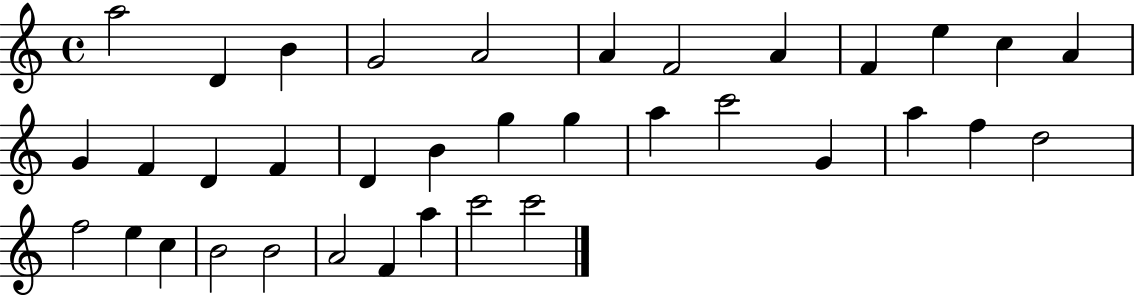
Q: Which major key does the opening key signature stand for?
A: C major